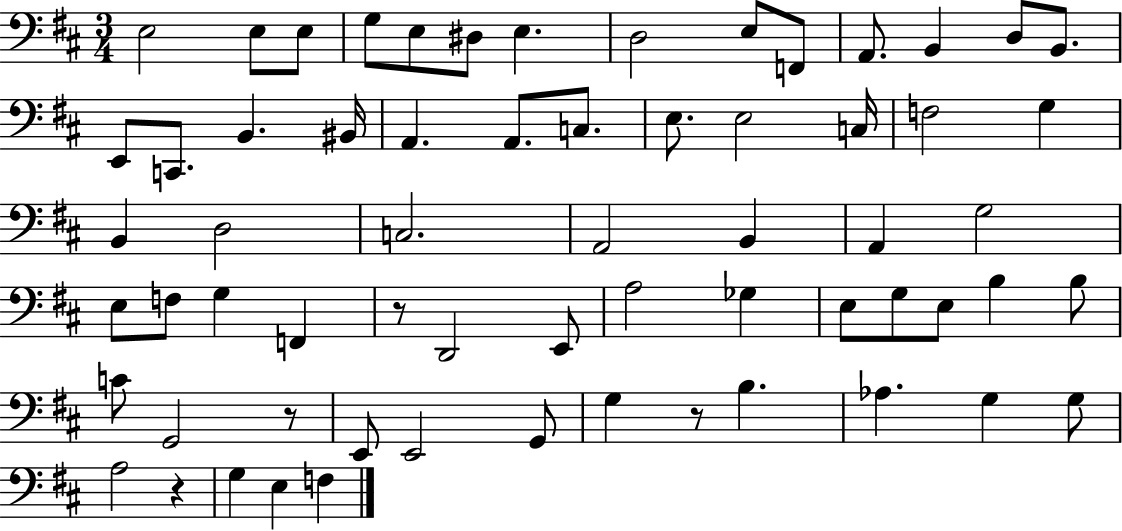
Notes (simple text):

E3/h E3/e E3/e G3/e E3/e D#3/e E3/q. D3/h E3/e F2/e A2/e. B2/q D3/e B2/e. E2/e C2/e. B2/q. B#2/s A2/q. A2/e. C3/e. E3/e. E3/h C3/s F3/h G3/q B2/q D3/h C3/h. A2/h B2/q A2/q G3/h E3/e F3/e G3/q F2/q R/e D2/h E2/e A3/h Gb3/q E3/e G3/e E3/e B3/q B3/e C4/e G2/h R/e E2/e E2/h G2/e G3/q R/e B3/q. Ab3/q. G3/q G3/e A3/h R/q G3/q E3/q F3/q